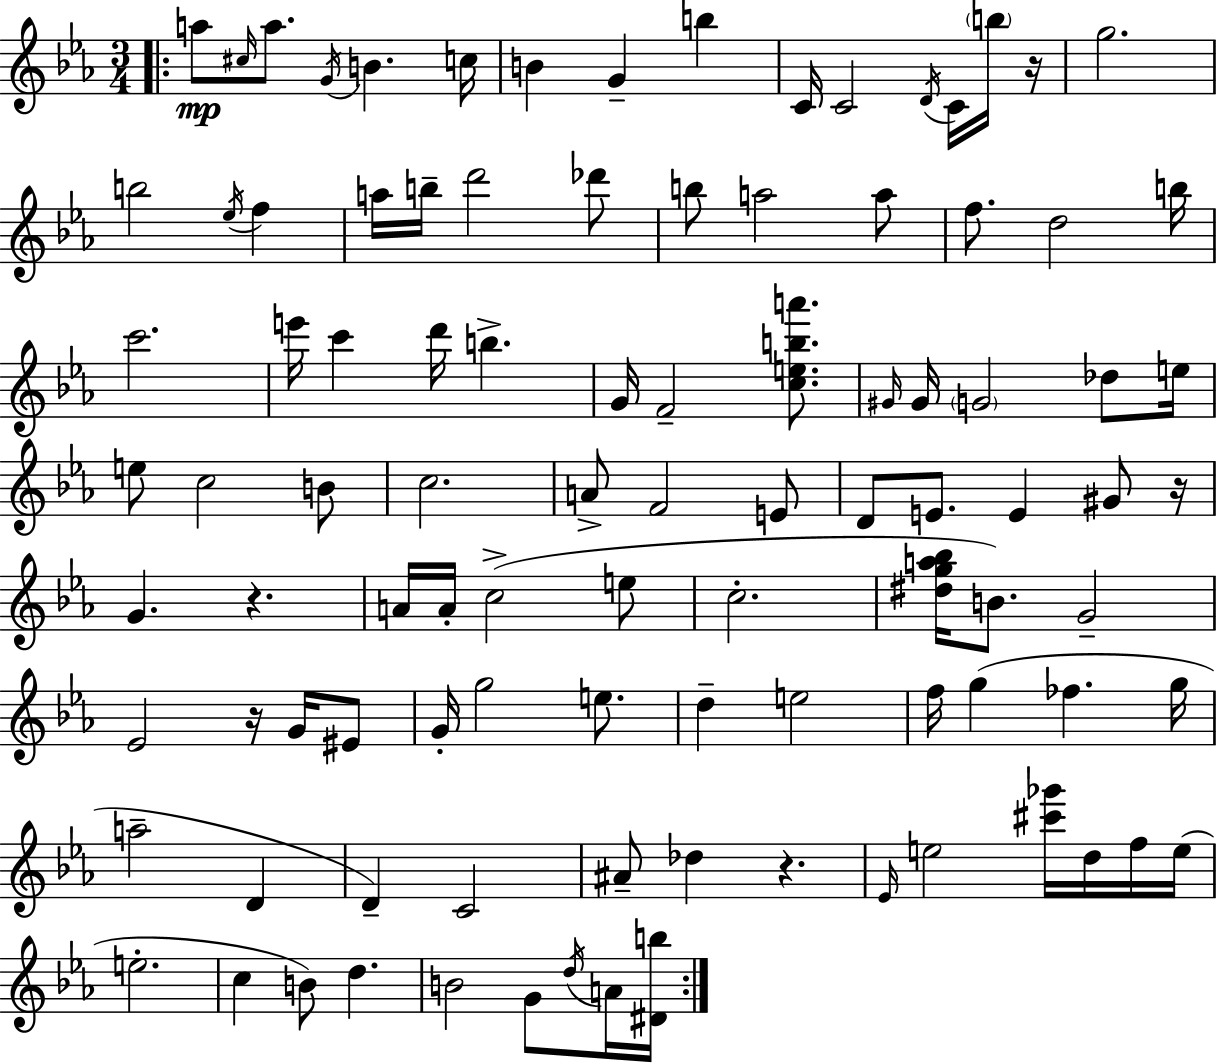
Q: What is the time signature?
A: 3/4